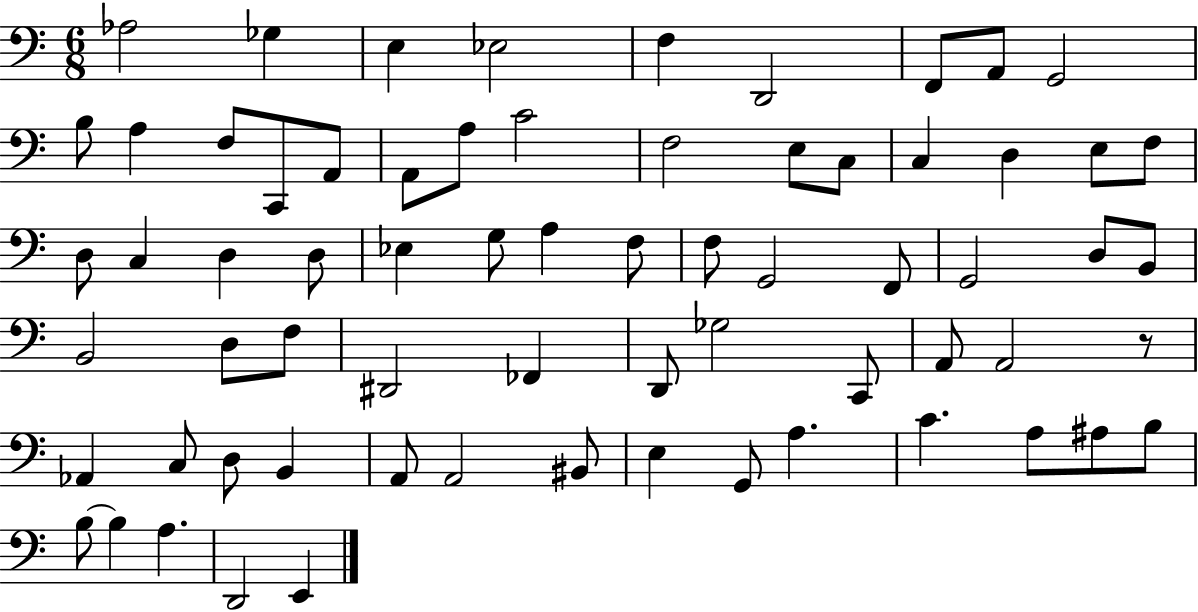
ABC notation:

X:1
T:
M:6/8
L:1/8
K:C clef=bass
_A,4 _G,2 | E,2 _E,4 | F,2 D,,4 | F,, A,, G,,4 |
B, A,2 F, C,, A,, | A,, A, C4 | F,4 E, C, | C,2 D,2 E, F, |
D, C,2 D,2 D, | _E,2 G, A,2 F, | F, G,,4 F,, | G,,4 D, B,, |
B,,4 D, F, | ^D,,4 _F,,2 | D,, _G,4 C,, | A,, A,,4 z |
_A,,2 C, D, B,,2 | A,, A,,4 ^B,, | E,2 G,, A,3 | C3 A, ^A, B, |
B,- B,2 A,3 | D,,4 E,,2 |]